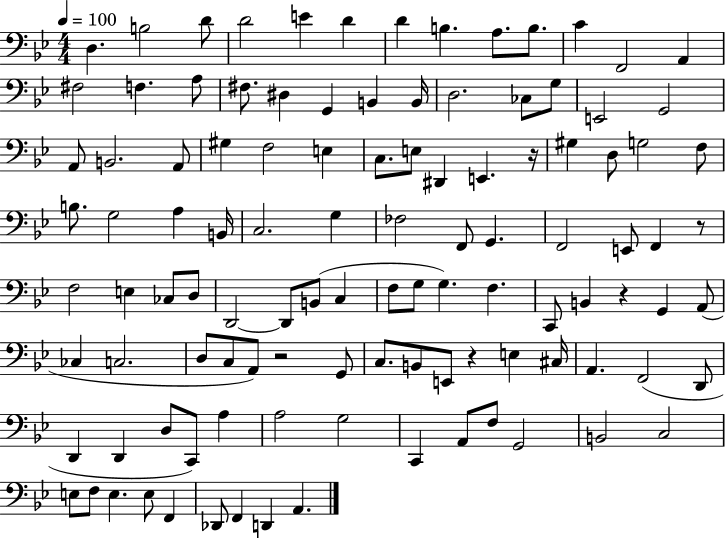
X:1
T:
M:4/4
L:1/8
Q:1/4=100
K:Bb clef=bass
D,3 =B,4 D | D4 =E2 D2 | D2 =B,3 A,3/2 =B,3/2 | C2 F,,4 A,,2 |
^F,4 =F,3 A, | ^F,3/2 ^D,2 G,,2 =B,,2 =B,,/2 | D,6 _C, G, | =E,,4 G,,4 |
A,, =B,,6 A,, | ^G,2 F,4 =E,2 | C,3/2 =E, ^D,,2 =E,,3 z/2 | ^G,2 D, =G,4 F, |
=B,3/2 G,4 A,2 =B,,/2 | C,6 G,2 | _F,4 =F,, G,,3 | F,,4 =E,, F,,2 z |
F,4 =E,2 _C, D, | D,,4- D,, (=B,, C,2 | F, G, G,3) F,3 | C,, =B,,2 z2 G,,2 (A,, |
_C,2 =C,6 | D, C, A,,) z4 G,, | C,3/2 =B,, =E,, z2 =E,2 ^C,/2 | A,,3 (F,,4 D,, |
D,,2 D,,2 D, C,,) A,2 | A,4 G,4 | C,,2 A,, F, G,,4 | =B,,4 C,4 |
=E, F, =E,3 =E, F,,2 | _D,, F,,2 =D,,2 A,,3 |]